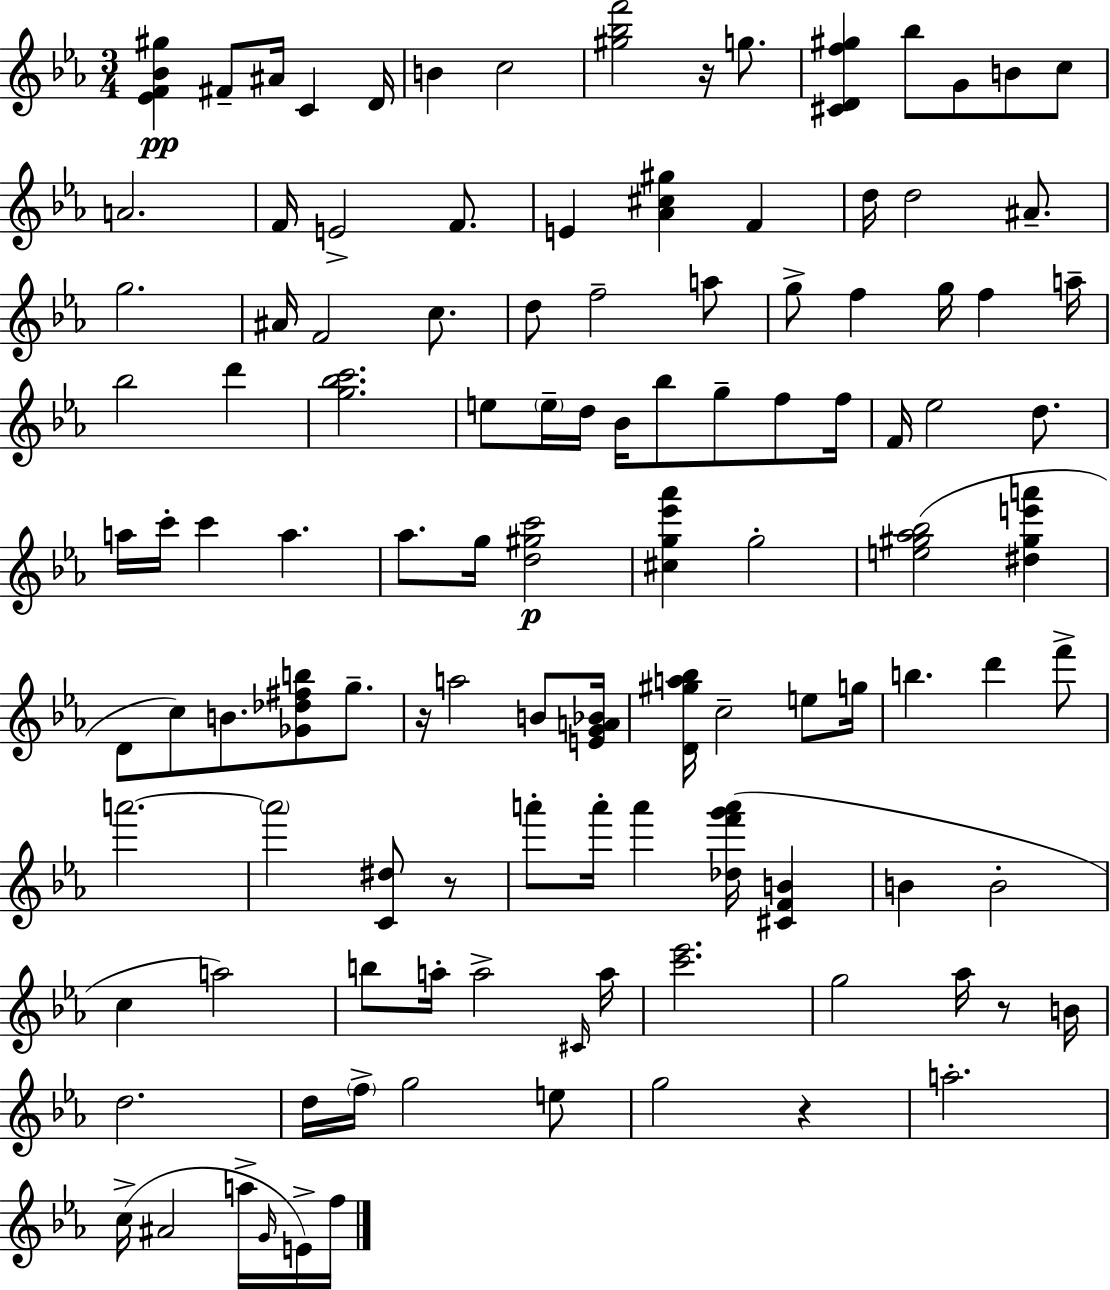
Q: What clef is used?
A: treble